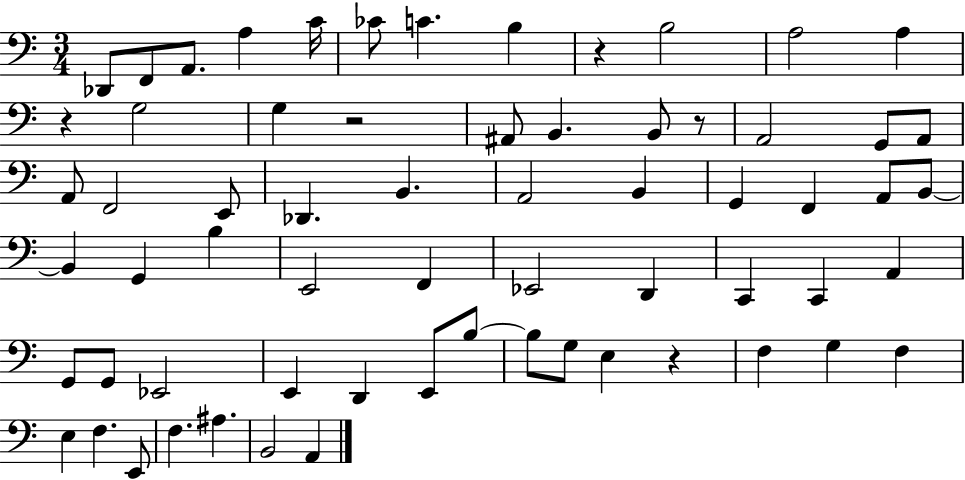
Db2/e F2/e A2/e. A3/q C4/s Cb4/e C4/q. B3/q R/q B3/h A3/h A3/q R/q G3/h G3/q R/h A#2/e B2/q. B2/e R/e A2/h G2/e A2/e A2/e F2/h E2/e Db2/q. B2/q. A2/h B2/q G2/q F2/q A2/e B2/e B2/q G2/q B3/q E2/h F2/q Eb2/h D2/q C2/q C2/q A2/q G2/e G2/e Eb2/h E2/q D2/q E2/e B3/e B3/e G3/e E3/q R/q F3/q G3/q F3/q E3/q F3/q. E2/e F3/q. A#3/q. B2/h A2/q